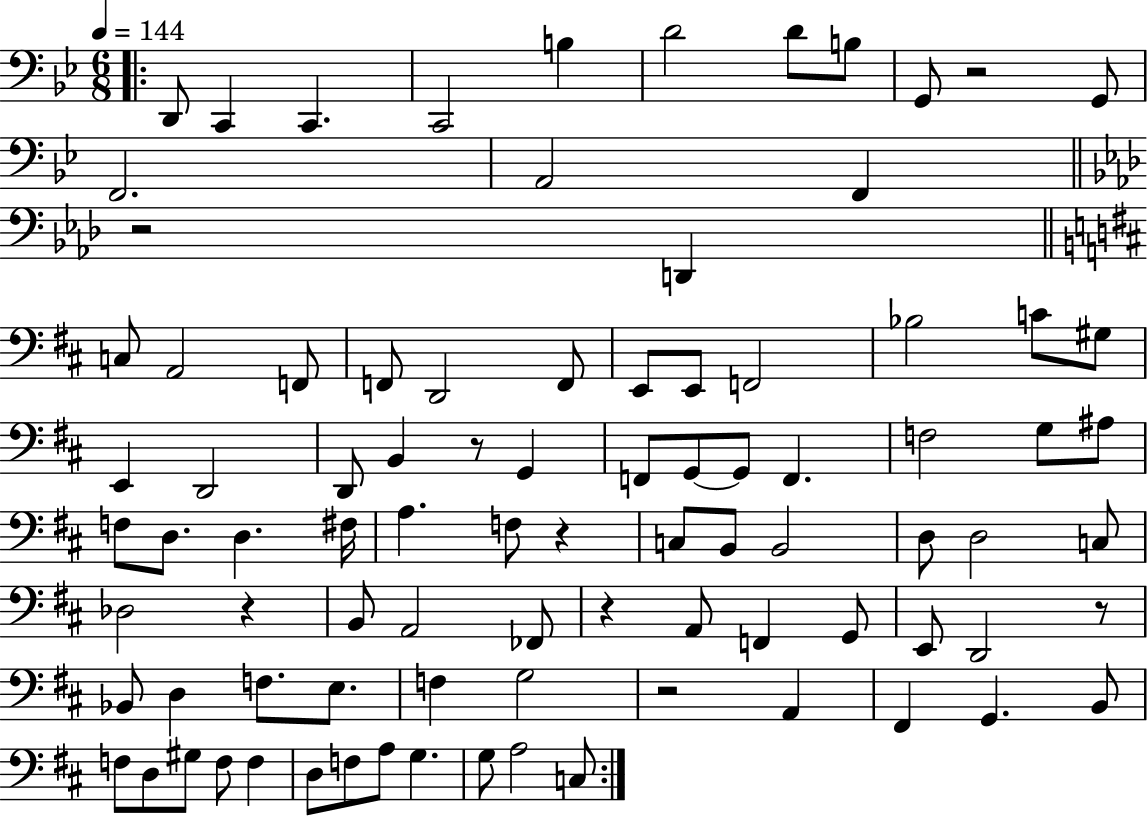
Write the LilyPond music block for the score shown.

{
  \clef bass
  \numericTimeSignature
  \time 6/8
  \key bes \major
  \tempo 4 = 144
  \repeat volta 2 { \bar ".|:" d,8 c,4 c,4. | c,2 b4 | d'2 d'8 b8 | g,8 r2 g,8 | \break f,2. | a,2 f,4 | \bar "||" \break \key f \minor r2 d,4 | \bar "||" \break \key b \minor c8 a,2 f,8 | f,8 d,2 f,8 | e,8 e,8 f,2 | bes2 c'8 gis8 | \break e,4 d,2 | d,8 b,4 r8 g,4 | f,8 g,8~ g,8 f,4. | f2 g8 ais8 | \break f8 d8. d4. fis16 | a4. f8 r4 | c8 b,8 b,2 | d8 d2 c8 | \break des2 r4 | b,8 a,2 fes,8 | r4 a,8 f,4 g,8 | e,8 d,2 r8 | \break bes,8 d4 f8. e8. | f4 g2 | r2 a,4 | fis,4 g,4. b,8 | \break f8 d8 gis8 f8 f4 | d8 f8 a8 g4. | g8 a2 c8 | }
}